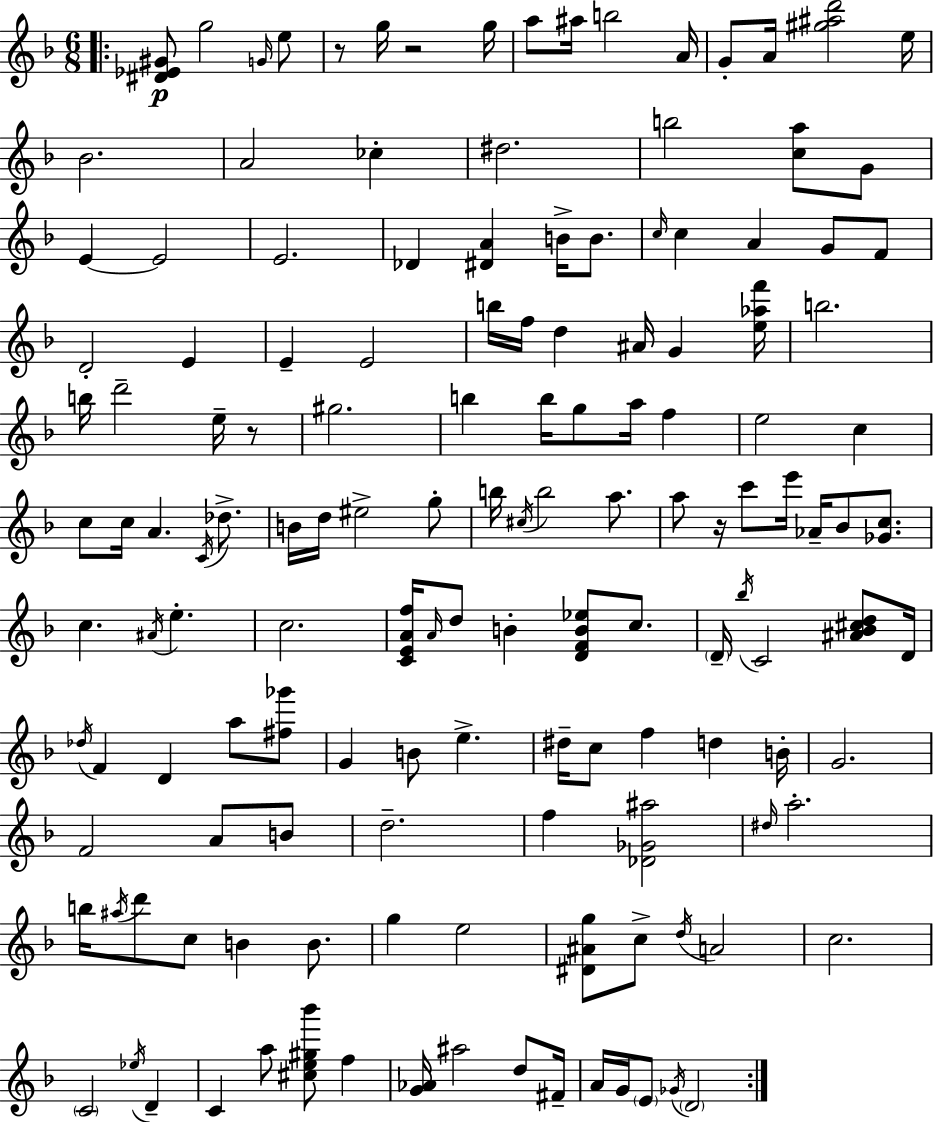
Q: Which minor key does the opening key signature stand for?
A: D minor